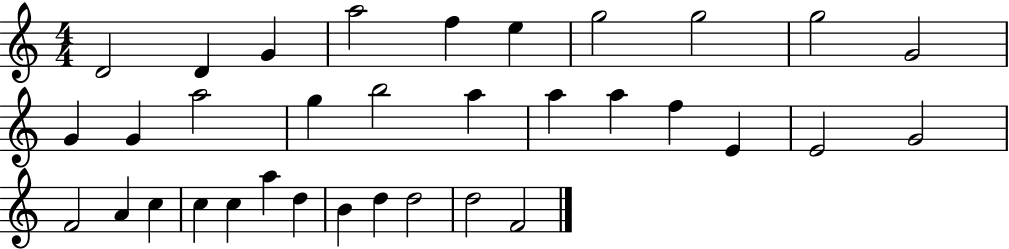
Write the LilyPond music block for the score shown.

{
  \clef treble
  \numericTimeSignature
  \time 4/4
  \key c \major
  d'2 d'4 g'4 | a''2 f''4 e''4 | g''2 g''2 | g''2 g'2 | \break g'4 g'4 a''2 | g''4 b''2 a''4 | a''4 a''4 f''4 e'4 | e'2 g'2 | \break f'2 a'4 c''4 | c''4 c''4 a''4 d''4 | b'4 d''4 d''2 | d''2 f'2 | \break \bar "|."
}